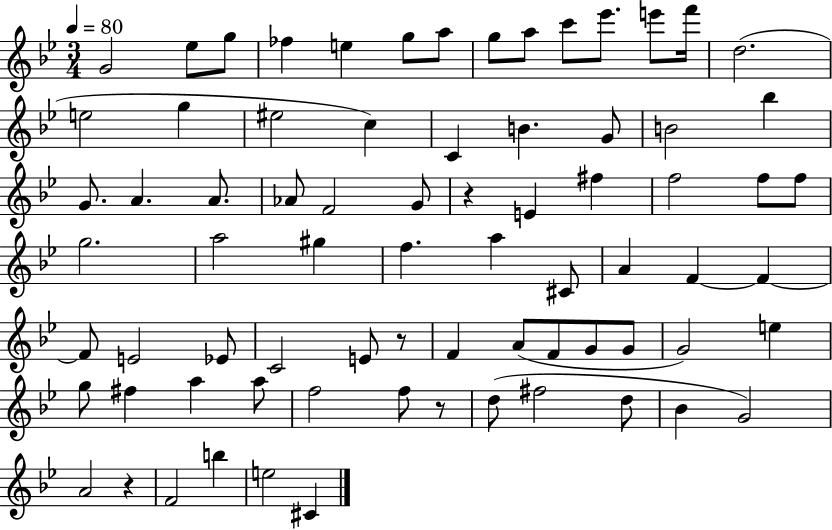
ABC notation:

X:1
T:
M:3/4
L:1/8
Q:1/4=80
K:Bb
G4 e g | _f2 =e2 g a | g a c' e'3/2 =e' f'/2 | (d6 |
=e4 g2 | ^e4 c2) | C2 =B3 G | =B4 _b2 |
G3/2 A3 A3/2 | _A F4 G | z2 =E2 ^f2 | f4 f f |
g6 | a4 ^g2 | f3 a2 ^C | A2 F2- F2- |
F =E4 _E | C4 =E z | F2 (A F G G | G4) =e2 |
g ^f2 a2 a | f4 f z | (d ^f4 d | B2 G4) |
A4 z2 | F4 =b2 | =e4 ^C2 |]